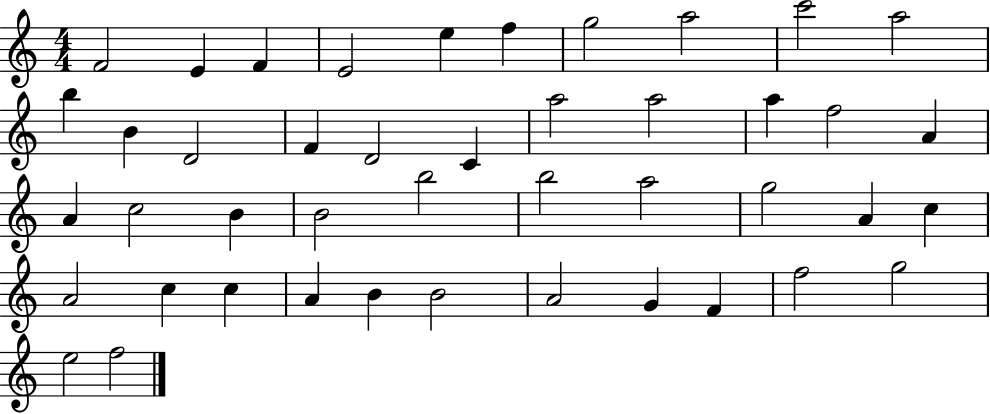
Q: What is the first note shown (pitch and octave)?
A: F4